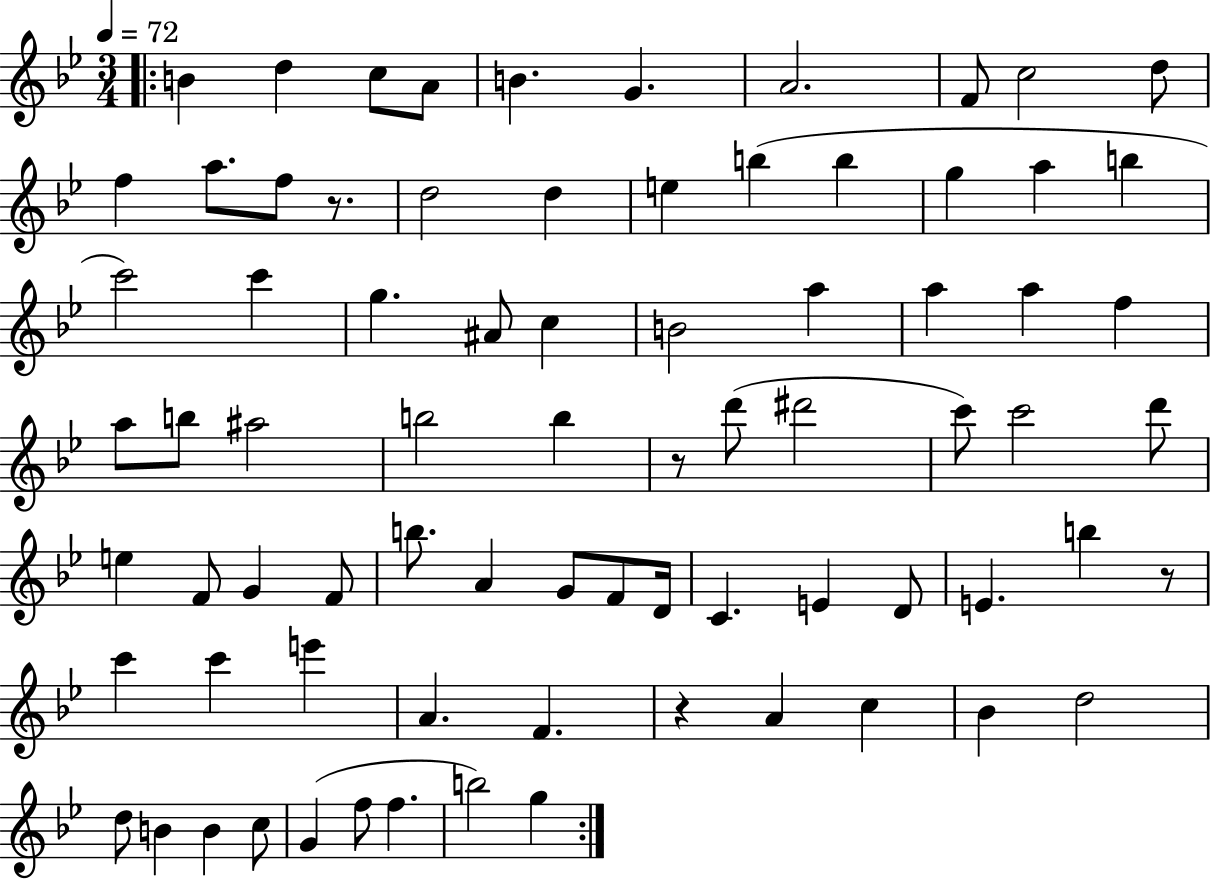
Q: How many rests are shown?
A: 4